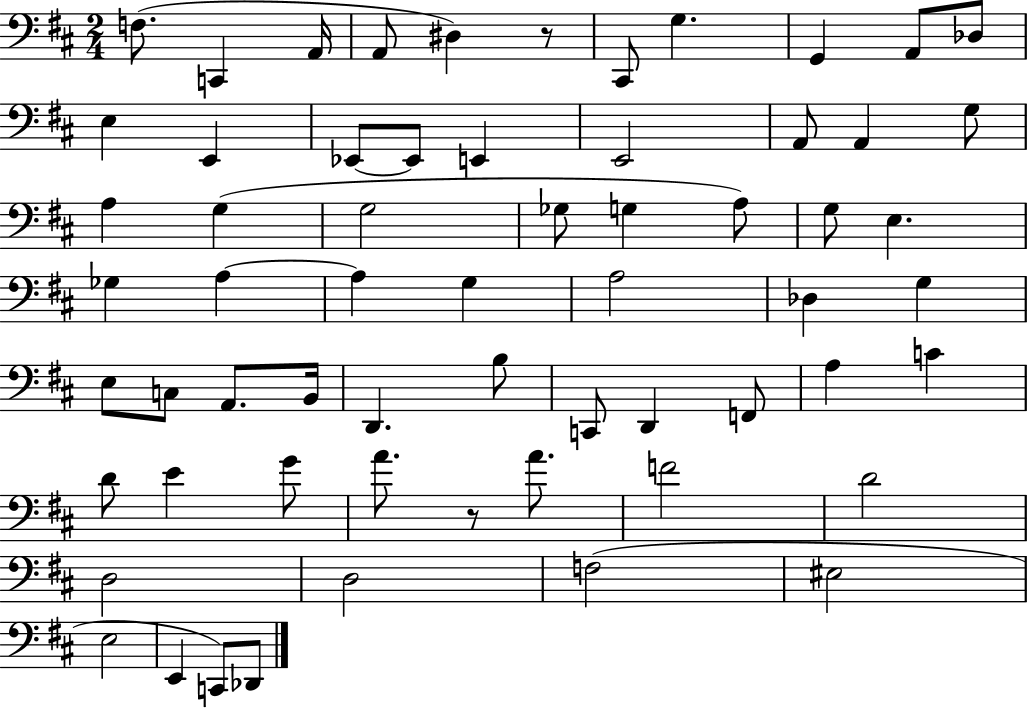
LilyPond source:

{
  \clef bass
  \numericTimeSignature
  \time 2/4
  \key d \major
  f8.( c,4 a,16 | a,8 dis4) r8 | cis,8 g4. | g,4 a,8 des8 | \break e4 e,4 | ees,8~ ees,8 e,4 | e,2 | a,8 a,4 g8 | \break a4 g4( | g2 | ges8 g4 a8) | g8 e4. | \break ges4 a4~ | a4 g4 | a2 | des4 g4 | \break e8 c8 a,8. b,16 | d,4. b8 | c,8 d,4 f,8 | a4 c'4 | \break d'8 e'4 g'8 | a'8. r8 a'8. | f'2 | d'2 | \break d2 | d2 | f2( | eis2 | \break e2 | e,4 c,8) des,8 | \bar "|."
}